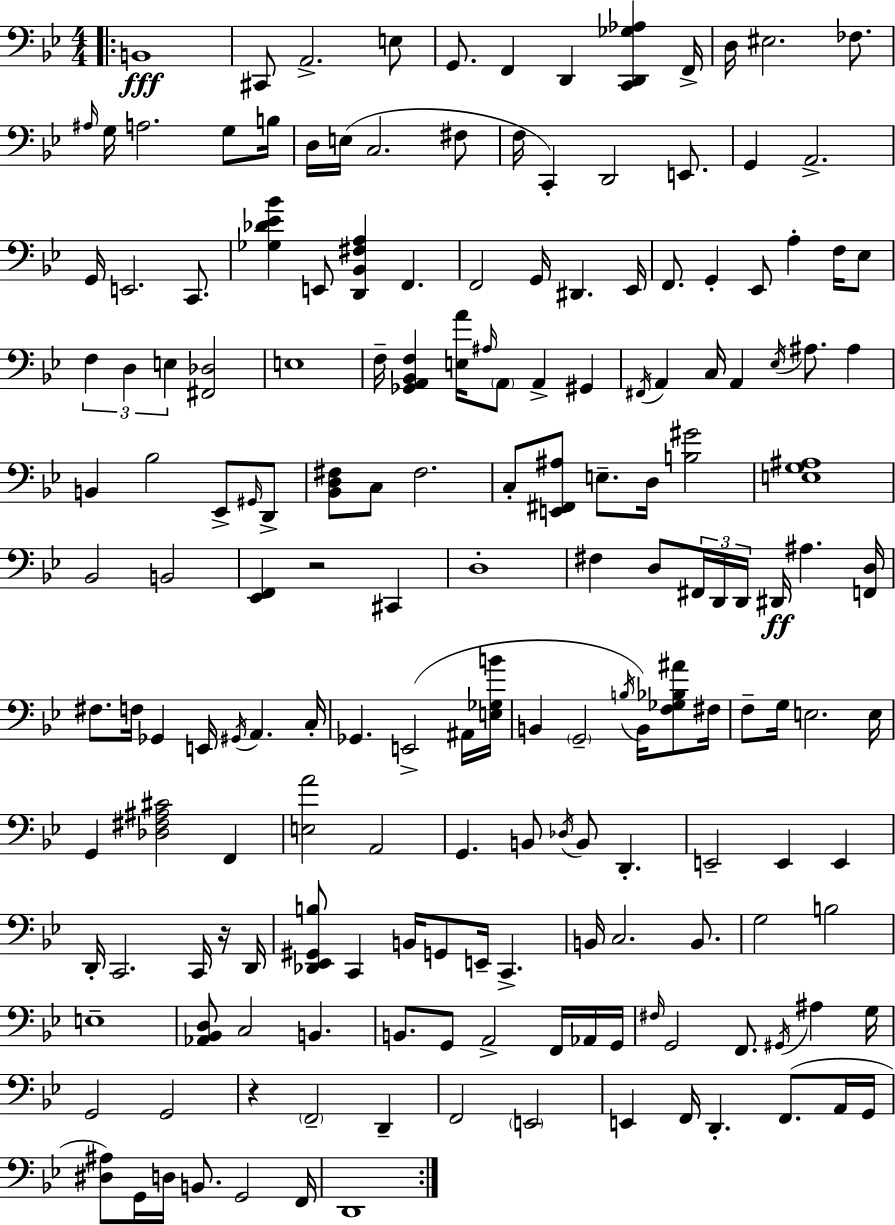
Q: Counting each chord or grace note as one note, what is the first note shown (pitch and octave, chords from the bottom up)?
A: B2